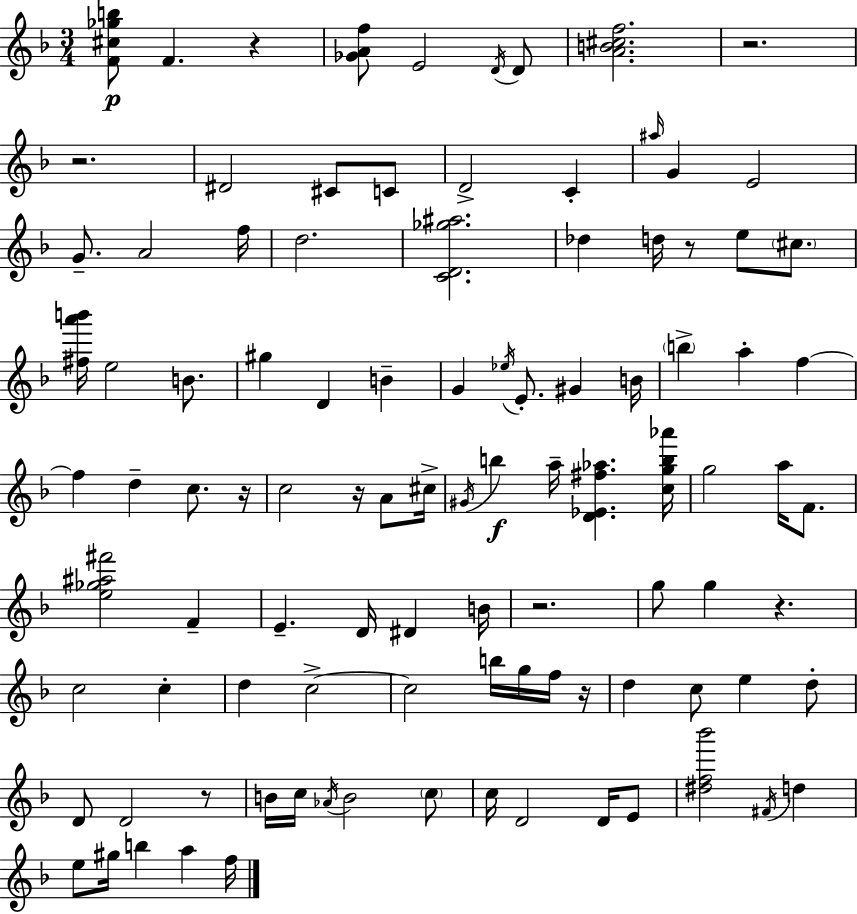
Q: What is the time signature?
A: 3/4